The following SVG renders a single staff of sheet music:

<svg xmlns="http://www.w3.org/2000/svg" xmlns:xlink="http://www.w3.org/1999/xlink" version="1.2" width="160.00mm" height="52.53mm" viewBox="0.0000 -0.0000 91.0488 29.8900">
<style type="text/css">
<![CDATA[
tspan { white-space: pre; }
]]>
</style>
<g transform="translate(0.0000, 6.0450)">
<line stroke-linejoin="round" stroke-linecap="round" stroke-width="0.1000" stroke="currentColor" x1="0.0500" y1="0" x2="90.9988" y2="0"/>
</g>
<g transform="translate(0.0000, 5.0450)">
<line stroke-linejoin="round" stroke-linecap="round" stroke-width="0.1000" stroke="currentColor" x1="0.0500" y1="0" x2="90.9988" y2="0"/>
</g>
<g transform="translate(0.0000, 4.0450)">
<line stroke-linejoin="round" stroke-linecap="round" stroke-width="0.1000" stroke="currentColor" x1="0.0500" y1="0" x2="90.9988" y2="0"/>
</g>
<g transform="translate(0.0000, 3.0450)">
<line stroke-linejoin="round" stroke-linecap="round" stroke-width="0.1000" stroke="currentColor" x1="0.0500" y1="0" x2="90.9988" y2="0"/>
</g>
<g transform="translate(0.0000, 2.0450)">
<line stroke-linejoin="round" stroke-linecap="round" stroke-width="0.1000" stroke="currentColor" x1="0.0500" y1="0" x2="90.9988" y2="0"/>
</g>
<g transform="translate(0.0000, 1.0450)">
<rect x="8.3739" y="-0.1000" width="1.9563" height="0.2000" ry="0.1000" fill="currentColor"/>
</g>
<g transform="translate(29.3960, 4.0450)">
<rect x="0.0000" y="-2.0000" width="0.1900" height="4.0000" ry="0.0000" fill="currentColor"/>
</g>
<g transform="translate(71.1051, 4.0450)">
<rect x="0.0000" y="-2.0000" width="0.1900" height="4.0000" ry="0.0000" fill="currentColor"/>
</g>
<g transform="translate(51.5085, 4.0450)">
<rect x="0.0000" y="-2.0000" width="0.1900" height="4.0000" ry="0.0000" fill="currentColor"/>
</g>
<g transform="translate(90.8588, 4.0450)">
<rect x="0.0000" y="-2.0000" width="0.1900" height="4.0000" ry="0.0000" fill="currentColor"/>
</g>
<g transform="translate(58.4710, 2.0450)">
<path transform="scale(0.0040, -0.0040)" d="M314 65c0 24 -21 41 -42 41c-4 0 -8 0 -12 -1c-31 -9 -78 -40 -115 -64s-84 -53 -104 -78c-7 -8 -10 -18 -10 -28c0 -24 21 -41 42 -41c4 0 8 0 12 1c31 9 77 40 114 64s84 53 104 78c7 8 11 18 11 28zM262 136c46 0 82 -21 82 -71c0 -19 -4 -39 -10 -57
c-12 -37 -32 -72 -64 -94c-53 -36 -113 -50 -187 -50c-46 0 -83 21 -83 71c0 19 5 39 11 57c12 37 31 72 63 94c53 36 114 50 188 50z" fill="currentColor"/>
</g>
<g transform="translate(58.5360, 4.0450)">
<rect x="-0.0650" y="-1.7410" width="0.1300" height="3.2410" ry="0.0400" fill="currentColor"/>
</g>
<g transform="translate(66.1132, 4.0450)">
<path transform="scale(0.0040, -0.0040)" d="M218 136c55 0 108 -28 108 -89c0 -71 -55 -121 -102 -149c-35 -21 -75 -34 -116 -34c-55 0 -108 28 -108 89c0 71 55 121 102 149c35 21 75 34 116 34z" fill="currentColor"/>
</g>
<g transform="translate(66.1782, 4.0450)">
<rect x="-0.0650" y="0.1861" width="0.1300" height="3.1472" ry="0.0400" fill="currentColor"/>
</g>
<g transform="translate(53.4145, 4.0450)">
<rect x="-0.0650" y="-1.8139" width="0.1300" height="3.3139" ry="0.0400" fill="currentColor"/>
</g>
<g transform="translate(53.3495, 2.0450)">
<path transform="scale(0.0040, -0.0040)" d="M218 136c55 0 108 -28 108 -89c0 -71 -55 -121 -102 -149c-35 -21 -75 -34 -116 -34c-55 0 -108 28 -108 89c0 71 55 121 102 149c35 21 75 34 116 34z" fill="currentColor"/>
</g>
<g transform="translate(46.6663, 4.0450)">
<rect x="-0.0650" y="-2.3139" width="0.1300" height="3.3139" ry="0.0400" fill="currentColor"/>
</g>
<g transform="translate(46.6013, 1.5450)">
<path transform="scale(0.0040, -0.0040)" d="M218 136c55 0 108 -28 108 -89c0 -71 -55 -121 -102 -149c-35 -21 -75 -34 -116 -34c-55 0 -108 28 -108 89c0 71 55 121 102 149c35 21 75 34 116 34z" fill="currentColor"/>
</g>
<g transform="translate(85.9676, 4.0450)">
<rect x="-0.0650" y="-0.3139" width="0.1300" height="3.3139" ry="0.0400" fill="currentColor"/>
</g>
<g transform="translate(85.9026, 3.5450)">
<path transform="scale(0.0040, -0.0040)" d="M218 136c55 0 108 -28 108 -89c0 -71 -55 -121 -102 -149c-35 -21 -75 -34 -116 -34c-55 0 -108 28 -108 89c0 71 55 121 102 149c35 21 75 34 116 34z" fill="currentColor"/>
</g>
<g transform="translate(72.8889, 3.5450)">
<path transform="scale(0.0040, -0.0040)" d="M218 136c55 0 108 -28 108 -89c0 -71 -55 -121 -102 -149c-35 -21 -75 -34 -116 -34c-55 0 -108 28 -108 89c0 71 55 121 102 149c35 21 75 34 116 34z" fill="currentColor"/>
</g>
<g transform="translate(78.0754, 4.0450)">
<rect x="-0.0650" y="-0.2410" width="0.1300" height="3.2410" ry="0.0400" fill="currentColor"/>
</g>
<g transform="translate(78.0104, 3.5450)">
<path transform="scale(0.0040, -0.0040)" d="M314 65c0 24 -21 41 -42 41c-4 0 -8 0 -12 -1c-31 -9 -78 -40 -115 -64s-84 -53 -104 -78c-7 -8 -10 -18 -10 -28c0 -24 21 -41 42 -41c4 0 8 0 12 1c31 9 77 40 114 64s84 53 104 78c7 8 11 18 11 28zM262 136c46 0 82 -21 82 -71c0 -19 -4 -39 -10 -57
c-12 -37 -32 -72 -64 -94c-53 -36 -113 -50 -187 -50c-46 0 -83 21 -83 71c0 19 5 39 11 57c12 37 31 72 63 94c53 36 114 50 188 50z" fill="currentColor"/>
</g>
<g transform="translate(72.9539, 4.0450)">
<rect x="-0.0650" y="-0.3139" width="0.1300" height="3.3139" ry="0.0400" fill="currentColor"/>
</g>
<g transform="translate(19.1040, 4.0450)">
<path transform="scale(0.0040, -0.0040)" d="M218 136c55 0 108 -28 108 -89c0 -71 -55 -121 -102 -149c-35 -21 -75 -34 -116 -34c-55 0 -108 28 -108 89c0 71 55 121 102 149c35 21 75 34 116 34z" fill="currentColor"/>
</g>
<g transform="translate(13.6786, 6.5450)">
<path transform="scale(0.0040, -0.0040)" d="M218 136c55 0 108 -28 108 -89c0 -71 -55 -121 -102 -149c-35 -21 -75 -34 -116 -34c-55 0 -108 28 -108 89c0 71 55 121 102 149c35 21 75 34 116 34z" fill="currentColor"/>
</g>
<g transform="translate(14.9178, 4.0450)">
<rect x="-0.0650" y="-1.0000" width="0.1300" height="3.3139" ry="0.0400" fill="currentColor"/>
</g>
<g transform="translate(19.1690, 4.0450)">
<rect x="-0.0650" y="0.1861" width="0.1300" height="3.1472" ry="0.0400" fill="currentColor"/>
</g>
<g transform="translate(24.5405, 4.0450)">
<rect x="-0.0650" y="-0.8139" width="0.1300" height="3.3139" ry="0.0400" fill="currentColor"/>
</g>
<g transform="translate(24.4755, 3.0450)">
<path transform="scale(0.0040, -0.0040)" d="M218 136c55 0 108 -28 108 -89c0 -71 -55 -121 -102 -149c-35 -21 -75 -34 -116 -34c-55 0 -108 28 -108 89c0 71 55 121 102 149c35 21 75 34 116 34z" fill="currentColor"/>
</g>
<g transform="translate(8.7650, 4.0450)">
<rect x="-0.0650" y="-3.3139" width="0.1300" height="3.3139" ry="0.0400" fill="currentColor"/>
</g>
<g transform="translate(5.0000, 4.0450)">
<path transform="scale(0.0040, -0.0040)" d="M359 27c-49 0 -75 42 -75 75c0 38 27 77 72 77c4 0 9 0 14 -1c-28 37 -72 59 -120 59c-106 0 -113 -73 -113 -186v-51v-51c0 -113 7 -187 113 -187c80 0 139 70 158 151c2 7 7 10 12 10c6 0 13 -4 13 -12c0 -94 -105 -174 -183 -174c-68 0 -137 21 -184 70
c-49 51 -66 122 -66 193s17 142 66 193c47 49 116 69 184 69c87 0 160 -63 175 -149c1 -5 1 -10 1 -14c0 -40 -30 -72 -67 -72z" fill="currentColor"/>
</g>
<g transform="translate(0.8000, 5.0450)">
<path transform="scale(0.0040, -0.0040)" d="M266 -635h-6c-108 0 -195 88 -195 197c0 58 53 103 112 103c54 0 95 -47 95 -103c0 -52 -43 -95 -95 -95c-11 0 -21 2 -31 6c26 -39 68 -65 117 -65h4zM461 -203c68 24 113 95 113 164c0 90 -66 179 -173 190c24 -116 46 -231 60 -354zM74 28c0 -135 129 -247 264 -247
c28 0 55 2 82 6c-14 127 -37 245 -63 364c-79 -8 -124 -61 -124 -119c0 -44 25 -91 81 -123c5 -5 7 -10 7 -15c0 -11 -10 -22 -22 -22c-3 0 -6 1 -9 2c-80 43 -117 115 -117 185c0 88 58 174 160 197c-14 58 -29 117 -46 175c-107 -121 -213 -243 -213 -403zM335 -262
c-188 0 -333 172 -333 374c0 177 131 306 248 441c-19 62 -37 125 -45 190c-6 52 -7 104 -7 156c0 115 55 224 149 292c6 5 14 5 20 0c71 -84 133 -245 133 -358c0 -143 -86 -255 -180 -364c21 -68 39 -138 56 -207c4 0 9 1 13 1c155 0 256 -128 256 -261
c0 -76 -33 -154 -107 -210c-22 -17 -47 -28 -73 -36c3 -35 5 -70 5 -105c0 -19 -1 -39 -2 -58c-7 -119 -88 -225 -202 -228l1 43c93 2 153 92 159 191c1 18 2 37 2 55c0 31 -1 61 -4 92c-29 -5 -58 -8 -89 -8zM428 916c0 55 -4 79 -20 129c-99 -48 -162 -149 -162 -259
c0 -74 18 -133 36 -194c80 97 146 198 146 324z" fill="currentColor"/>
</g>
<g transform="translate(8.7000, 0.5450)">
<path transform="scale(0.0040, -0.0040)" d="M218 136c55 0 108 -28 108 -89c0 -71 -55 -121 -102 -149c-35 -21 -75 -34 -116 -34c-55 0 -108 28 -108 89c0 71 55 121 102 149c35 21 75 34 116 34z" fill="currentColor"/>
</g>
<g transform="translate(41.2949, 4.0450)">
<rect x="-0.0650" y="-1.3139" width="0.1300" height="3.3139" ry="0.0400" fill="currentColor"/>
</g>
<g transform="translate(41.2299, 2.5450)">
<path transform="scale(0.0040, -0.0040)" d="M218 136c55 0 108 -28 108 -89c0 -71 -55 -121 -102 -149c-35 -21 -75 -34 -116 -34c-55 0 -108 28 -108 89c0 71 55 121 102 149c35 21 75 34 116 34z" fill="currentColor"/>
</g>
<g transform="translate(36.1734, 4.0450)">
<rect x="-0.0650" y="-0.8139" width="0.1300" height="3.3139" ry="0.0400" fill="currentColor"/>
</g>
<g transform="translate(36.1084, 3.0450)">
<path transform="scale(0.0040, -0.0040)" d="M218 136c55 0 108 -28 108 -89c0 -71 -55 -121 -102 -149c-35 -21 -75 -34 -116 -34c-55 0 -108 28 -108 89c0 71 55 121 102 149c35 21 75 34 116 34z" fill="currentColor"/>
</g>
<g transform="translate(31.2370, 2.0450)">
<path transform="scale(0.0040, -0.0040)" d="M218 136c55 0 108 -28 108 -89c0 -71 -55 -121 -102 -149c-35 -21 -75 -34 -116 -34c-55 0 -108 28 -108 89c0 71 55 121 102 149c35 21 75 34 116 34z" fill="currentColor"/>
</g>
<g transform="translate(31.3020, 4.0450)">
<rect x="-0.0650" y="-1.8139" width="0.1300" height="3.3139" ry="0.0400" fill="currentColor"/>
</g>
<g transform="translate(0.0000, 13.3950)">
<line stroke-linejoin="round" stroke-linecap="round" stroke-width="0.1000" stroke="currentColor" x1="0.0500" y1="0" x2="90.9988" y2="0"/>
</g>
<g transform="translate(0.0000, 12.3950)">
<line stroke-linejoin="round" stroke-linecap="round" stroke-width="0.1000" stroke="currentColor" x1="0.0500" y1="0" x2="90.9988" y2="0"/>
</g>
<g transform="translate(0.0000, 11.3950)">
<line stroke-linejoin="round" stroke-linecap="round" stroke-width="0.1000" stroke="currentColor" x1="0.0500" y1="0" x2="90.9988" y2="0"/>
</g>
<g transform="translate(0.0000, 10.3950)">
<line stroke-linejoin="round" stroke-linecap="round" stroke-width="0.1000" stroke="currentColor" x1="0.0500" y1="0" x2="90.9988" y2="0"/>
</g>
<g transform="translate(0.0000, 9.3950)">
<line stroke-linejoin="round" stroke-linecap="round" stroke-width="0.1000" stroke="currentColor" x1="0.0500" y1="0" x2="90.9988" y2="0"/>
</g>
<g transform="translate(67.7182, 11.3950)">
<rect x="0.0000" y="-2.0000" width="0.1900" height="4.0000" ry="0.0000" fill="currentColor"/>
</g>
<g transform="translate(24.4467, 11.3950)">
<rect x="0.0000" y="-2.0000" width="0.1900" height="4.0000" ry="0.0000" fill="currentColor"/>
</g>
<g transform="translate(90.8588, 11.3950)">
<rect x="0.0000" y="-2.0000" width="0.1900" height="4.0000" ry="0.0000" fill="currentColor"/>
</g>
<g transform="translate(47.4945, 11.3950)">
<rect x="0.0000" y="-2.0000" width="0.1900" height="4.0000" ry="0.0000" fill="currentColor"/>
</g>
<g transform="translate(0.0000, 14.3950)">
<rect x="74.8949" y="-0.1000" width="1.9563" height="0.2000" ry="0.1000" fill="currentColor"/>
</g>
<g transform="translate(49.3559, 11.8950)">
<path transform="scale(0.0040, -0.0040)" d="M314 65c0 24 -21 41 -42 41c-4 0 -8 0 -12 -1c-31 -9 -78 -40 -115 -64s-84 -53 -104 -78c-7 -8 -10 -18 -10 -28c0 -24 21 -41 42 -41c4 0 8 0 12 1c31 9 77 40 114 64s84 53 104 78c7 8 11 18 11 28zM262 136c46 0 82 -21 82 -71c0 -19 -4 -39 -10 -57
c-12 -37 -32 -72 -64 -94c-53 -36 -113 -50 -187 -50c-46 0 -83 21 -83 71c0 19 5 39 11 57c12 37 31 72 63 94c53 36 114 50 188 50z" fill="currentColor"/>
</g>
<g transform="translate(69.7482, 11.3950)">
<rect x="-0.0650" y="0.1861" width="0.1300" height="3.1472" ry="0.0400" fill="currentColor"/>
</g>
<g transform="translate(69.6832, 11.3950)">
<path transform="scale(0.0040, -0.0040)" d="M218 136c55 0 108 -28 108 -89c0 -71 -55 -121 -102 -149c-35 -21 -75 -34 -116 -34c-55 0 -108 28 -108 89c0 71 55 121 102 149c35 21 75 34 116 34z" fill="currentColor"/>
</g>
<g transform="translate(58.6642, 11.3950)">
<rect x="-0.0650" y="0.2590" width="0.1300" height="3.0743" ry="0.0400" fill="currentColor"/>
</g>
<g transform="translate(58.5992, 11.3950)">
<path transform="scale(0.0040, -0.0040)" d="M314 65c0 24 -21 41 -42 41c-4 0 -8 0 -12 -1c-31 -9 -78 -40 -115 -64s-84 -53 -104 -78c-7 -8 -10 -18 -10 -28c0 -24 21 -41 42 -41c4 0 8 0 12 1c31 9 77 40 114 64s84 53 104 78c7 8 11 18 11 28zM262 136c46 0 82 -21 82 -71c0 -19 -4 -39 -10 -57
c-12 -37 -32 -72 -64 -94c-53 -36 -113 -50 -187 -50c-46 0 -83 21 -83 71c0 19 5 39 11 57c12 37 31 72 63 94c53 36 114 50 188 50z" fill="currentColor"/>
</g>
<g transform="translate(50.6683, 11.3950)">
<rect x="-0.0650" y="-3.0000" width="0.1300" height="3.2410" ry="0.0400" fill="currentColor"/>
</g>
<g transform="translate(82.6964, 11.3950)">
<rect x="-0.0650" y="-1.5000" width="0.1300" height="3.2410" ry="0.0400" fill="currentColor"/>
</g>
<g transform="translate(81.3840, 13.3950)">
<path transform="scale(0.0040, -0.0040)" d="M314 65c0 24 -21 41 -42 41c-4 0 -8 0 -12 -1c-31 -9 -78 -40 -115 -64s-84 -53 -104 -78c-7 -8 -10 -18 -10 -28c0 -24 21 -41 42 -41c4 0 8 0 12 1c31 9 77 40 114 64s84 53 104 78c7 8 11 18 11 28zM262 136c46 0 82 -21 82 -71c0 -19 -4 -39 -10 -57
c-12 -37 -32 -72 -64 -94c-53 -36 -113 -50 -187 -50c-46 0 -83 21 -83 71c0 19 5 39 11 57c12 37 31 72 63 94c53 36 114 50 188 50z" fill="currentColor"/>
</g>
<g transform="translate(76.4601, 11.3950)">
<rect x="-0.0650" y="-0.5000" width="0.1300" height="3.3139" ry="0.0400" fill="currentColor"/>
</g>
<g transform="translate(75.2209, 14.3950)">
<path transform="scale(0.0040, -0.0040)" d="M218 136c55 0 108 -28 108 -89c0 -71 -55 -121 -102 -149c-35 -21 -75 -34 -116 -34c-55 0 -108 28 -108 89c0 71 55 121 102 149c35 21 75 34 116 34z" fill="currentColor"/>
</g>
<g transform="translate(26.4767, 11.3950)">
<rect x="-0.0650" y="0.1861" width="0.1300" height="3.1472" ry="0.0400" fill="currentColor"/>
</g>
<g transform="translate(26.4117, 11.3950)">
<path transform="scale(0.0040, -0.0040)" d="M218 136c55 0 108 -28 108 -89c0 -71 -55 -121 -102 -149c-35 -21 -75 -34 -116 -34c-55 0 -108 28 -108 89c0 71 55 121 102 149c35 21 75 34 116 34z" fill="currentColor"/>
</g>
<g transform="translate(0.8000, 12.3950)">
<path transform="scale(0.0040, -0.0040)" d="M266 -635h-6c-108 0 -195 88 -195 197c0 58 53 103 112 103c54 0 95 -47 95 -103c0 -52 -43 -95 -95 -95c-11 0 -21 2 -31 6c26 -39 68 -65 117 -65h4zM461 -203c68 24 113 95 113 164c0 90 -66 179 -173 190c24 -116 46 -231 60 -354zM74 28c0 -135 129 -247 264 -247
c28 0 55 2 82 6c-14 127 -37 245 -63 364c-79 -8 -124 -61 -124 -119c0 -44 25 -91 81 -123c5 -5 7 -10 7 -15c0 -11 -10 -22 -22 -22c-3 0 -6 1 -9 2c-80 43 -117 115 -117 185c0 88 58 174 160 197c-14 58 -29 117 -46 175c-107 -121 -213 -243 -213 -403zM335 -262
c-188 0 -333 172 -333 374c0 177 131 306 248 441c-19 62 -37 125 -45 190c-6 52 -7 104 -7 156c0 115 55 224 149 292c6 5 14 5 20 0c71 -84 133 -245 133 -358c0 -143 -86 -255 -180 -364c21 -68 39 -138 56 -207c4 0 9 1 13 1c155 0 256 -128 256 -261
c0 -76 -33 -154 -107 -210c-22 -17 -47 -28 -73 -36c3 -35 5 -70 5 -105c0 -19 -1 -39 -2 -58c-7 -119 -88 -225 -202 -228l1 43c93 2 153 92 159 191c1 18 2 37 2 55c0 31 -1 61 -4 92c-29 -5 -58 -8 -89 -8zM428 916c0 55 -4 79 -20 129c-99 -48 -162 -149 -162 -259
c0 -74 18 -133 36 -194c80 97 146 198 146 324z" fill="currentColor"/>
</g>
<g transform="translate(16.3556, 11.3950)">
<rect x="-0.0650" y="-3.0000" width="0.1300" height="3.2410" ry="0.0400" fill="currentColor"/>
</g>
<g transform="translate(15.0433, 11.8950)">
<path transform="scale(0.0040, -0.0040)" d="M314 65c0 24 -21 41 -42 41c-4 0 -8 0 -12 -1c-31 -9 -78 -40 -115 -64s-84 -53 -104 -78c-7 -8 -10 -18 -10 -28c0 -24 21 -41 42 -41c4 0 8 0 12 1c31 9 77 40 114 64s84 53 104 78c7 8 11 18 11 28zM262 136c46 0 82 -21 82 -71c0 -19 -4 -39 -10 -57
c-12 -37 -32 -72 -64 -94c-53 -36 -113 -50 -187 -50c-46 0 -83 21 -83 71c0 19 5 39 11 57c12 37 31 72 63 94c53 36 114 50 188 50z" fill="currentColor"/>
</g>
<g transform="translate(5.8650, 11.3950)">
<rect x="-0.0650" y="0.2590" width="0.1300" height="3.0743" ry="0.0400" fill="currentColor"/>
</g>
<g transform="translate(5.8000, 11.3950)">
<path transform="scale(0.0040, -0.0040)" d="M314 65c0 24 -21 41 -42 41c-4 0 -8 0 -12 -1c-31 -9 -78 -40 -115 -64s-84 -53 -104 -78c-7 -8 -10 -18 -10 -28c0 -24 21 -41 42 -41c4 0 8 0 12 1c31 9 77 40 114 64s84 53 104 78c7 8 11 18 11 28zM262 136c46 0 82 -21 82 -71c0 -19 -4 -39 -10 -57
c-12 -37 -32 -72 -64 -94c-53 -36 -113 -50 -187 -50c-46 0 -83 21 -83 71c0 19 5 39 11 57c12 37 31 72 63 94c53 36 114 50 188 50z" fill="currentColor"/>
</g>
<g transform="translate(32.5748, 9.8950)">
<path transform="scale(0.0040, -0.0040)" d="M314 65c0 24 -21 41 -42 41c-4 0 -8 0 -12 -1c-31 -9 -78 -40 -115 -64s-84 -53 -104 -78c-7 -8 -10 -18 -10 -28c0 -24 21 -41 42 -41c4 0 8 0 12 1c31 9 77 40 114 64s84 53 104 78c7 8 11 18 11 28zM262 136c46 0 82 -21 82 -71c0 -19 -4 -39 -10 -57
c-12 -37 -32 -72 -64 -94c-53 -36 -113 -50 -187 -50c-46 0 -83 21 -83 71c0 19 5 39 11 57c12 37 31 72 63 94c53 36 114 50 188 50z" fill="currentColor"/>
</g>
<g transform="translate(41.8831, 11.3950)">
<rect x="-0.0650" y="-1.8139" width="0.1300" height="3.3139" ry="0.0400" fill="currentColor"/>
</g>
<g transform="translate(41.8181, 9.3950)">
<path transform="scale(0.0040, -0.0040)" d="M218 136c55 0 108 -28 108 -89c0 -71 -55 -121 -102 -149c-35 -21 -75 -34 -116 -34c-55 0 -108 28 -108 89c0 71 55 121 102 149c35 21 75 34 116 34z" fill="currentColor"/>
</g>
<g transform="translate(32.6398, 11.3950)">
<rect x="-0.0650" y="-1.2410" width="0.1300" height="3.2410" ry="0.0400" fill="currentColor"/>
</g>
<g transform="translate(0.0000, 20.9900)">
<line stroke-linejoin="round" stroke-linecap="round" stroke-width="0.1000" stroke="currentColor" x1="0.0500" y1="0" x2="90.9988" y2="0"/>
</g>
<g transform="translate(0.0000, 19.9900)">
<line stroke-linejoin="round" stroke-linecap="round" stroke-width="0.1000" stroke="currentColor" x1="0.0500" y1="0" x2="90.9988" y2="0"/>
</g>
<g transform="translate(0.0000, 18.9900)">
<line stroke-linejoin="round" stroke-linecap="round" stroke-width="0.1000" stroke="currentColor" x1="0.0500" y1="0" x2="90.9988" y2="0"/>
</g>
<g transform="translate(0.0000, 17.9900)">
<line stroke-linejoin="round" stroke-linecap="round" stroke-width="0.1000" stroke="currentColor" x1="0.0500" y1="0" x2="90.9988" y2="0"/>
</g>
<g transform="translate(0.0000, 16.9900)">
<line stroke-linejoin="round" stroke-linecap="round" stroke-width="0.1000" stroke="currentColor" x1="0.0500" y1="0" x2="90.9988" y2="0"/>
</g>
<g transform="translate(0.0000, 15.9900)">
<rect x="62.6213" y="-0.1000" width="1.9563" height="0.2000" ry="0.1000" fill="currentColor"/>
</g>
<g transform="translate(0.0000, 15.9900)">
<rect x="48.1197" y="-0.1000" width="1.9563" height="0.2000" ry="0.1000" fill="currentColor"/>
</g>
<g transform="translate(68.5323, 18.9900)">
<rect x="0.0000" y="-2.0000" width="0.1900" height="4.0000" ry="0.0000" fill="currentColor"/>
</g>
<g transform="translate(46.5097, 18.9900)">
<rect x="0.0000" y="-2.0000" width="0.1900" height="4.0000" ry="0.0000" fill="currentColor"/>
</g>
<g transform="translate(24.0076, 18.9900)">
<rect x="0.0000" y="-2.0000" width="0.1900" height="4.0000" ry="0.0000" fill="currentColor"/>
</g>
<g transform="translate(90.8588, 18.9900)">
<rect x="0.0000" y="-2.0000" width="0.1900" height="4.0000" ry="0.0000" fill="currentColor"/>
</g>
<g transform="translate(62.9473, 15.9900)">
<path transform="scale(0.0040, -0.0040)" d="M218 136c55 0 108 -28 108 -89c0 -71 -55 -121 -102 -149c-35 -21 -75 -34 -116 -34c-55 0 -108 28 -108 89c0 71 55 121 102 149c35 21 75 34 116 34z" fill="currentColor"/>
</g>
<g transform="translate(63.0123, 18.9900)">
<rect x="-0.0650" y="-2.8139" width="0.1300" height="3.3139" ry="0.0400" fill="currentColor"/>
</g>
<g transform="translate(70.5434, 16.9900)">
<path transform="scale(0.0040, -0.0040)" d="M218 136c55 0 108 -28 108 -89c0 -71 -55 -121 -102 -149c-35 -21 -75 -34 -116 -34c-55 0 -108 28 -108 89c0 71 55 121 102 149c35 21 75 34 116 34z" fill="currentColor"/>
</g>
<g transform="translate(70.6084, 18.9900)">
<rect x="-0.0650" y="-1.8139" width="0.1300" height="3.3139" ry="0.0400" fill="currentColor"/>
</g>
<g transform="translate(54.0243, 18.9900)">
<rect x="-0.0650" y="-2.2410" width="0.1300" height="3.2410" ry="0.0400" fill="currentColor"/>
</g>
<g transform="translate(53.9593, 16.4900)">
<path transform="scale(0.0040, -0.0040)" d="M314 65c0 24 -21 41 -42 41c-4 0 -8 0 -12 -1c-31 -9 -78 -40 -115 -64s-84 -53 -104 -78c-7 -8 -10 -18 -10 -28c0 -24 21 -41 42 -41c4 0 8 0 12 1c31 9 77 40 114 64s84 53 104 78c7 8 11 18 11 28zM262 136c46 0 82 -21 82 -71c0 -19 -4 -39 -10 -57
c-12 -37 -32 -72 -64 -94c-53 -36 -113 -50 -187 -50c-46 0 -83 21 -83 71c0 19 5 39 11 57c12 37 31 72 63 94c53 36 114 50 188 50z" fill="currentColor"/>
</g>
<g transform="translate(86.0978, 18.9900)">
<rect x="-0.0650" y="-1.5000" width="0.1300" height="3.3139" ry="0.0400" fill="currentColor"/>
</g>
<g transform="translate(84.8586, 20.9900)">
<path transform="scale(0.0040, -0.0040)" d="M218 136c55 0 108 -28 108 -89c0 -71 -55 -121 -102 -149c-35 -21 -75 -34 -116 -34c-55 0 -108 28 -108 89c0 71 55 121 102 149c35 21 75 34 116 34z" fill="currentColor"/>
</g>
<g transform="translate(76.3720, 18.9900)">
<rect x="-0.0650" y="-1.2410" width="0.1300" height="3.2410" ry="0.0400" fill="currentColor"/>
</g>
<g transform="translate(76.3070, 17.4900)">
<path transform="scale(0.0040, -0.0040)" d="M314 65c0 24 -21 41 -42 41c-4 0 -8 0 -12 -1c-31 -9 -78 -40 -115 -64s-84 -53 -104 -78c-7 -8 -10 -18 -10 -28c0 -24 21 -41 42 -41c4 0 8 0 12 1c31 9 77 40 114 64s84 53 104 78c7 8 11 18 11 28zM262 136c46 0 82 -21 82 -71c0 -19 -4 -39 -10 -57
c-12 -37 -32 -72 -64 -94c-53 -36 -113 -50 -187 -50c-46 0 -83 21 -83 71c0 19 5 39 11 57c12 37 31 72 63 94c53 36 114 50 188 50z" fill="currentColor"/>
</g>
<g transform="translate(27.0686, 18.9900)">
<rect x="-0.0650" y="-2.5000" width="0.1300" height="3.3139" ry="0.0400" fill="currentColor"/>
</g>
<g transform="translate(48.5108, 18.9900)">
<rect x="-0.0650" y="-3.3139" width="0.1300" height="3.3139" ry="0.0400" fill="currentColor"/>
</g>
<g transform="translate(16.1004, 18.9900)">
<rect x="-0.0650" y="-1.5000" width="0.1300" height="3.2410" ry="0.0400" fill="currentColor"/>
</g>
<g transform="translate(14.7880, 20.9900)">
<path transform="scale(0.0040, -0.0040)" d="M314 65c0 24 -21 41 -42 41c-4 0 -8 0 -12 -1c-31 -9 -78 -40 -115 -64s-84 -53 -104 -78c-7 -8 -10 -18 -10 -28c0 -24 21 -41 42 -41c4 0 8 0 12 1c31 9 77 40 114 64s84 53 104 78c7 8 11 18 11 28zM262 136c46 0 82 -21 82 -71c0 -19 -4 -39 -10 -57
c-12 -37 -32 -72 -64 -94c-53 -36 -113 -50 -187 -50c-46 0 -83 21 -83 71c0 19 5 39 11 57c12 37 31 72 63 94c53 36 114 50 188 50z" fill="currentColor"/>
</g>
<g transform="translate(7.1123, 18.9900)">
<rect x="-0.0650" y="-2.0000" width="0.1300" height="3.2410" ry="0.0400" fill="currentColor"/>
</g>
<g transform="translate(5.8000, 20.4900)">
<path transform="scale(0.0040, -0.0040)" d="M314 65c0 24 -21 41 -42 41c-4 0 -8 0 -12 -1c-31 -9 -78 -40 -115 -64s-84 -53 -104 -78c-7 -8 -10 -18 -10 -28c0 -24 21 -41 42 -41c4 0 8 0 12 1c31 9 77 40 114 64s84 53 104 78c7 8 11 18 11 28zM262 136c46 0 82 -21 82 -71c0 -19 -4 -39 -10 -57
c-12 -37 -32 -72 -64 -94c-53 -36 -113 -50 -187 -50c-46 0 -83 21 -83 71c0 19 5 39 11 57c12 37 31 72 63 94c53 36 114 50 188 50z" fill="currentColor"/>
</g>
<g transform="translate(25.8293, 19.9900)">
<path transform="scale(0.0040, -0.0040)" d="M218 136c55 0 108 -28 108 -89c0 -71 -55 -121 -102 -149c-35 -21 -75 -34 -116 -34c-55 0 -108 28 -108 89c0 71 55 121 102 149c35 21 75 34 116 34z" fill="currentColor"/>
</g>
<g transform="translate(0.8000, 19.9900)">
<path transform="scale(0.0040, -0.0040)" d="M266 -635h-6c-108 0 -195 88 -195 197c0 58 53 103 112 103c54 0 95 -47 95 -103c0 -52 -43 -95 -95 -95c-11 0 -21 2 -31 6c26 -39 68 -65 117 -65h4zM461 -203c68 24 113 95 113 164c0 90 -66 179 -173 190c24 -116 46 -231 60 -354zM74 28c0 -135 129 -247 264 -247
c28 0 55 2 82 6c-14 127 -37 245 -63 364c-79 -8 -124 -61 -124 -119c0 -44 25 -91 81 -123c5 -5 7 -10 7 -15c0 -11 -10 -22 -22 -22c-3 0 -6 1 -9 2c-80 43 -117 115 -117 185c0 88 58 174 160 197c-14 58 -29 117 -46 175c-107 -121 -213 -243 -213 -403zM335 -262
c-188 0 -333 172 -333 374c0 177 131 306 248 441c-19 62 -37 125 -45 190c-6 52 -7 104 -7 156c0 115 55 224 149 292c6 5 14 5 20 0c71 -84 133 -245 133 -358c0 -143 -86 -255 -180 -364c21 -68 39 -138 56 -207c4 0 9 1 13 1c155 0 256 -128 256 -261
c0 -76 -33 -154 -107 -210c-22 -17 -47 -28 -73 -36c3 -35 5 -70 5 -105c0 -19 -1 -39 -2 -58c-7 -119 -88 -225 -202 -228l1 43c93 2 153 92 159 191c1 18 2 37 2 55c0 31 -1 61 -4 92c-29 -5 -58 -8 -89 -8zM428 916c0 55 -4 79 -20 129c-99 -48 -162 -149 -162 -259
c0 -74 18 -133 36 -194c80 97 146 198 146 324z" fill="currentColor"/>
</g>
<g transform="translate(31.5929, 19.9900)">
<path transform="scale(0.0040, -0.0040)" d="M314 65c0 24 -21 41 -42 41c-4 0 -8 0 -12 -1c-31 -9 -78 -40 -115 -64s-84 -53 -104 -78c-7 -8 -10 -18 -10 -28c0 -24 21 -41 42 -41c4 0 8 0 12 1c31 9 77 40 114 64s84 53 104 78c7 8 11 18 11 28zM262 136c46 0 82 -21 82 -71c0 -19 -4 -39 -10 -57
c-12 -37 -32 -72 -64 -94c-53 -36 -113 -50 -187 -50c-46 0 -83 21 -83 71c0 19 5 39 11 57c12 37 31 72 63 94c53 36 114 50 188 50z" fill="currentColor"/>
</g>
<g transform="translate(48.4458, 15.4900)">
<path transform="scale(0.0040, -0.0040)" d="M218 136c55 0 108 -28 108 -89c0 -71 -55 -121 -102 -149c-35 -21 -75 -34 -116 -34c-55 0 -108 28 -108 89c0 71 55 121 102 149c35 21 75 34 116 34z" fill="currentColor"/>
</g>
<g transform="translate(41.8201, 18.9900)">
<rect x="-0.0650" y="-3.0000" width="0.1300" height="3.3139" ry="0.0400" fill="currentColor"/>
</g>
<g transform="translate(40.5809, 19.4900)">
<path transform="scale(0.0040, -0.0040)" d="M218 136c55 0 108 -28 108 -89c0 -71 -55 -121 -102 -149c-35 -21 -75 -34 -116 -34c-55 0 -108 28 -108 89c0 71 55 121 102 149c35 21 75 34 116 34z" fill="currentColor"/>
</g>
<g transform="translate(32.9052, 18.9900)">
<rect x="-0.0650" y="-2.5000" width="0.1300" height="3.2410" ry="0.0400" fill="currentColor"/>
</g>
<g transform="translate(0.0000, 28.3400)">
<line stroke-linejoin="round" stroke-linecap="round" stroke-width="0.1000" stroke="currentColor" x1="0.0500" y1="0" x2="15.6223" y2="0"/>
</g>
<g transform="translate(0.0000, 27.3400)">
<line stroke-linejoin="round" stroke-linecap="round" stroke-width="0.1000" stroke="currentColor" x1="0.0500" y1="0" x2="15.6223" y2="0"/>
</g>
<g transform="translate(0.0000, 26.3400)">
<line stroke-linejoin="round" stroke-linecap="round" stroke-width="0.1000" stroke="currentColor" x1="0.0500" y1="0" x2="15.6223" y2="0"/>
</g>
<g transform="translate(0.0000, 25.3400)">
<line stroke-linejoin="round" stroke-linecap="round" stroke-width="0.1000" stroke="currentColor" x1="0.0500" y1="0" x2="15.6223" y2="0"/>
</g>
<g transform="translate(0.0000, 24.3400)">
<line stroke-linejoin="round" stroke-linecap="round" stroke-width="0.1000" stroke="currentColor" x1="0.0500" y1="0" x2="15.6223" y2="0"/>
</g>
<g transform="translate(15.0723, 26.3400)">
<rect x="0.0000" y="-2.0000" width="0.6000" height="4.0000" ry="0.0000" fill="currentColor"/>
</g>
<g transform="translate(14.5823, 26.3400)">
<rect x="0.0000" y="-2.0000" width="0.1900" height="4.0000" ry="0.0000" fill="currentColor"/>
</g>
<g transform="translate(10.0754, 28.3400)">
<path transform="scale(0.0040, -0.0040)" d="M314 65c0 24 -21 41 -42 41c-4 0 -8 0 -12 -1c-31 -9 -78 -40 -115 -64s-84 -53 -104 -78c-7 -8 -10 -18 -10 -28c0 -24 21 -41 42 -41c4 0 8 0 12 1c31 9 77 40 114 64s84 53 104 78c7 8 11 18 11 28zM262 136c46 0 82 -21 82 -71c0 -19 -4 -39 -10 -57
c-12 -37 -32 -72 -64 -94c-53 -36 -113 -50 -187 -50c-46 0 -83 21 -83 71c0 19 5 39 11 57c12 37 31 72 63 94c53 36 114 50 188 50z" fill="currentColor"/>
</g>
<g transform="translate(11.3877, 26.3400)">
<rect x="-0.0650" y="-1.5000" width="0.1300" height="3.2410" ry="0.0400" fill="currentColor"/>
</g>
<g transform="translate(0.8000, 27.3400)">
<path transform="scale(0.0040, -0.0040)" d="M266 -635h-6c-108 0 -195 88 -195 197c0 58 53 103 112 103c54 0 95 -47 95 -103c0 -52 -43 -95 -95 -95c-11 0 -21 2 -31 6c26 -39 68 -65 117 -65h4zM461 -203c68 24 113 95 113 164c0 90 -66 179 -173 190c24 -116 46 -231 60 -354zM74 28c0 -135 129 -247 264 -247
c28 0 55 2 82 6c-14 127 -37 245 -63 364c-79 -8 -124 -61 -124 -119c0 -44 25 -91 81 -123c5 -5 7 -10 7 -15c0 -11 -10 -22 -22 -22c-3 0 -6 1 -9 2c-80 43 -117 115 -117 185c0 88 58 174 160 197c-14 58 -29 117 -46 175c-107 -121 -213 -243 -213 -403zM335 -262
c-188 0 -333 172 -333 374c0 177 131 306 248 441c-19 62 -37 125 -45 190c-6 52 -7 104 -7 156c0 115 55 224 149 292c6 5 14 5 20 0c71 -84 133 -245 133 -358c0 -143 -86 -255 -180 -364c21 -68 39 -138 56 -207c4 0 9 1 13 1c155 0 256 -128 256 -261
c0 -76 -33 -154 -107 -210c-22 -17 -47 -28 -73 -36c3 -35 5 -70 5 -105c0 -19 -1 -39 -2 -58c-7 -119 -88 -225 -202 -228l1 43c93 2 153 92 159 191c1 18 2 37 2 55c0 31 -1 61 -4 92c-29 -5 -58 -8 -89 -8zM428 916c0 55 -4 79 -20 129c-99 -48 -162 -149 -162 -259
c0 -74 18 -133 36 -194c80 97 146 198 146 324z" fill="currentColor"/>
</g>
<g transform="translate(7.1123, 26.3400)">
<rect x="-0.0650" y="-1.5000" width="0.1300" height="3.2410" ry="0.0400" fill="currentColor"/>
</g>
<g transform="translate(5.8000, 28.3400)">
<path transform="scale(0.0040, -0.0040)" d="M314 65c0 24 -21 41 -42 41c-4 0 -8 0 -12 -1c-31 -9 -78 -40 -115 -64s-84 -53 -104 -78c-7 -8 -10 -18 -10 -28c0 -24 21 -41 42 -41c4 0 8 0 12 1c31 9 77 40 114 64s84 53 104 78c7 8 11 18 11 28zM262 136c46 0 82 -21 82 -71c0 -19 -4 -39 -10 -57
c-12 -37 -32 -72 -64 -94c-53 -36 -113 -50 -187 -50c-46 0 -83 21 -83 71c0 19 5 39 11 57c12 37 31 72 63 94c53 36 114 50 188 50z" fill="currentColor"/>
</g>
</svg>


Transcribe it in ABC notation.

X:1
T:
M:C
L:1/8
K:C
b2 D2 B2 d2 | f2 d2 e2 g2 | f2 f4 B2 | c2 c4 c2 |
B4 A4 | B2 e4 f2 | A4 B4 | B2 C2 E4 |
F4 E4 | G2 G4 A2 | b2 g4 a2 | f2 e4 E2 |
E4 E4 |]